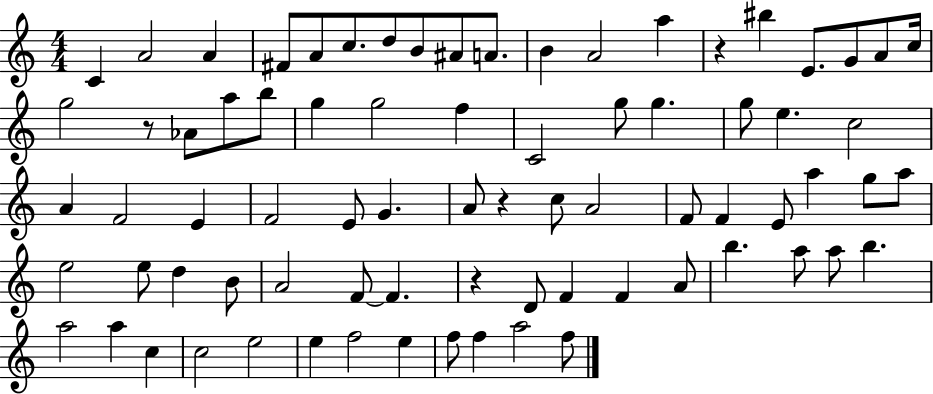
X:1
T:
M:4/4
L:1/8
K:C
C2 A4 A2 | ^F A c3/2 d B ^A =A3/2 | B2 A4 a2 | z2 ^b2 E3/2 G A c/2 |
g4 z _A =a b | g2 g4 f2 | C4 g g3 | g e3 c4 |
A2 F4 E2 | F4 E G3 | A z2 c A4 | F F2 E a2 g a |
e4 e d2 B | A4 F- F3 | z2 D F2 F2 A | b3 a a b3 |
a4 a2 c2 | c4 e4 | e2 f4 e2 | f f2 a4 f |]